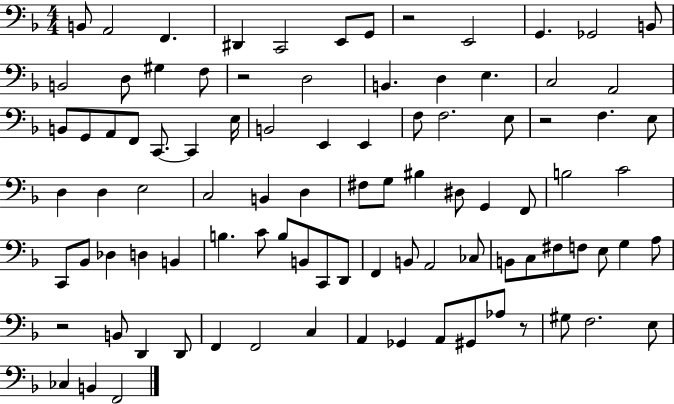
B2/e A2/h F2/q. D#2/q C2/h E2/e G2/e R/h E2/h G2/q. Gb2/h B2/e B2/h D3/e G#3/q F3/e R/h D3/h B2/q. D3/q E3/q. C3/h A2/h B2/e G2/e A2/e F2/e C2/e. C2/q E3/s B2/h E2/q E2/q F3/e F3/h. E3/e R/h F3/q. E3/e D3/q D3/q E3/h C3/h B2/q D3/q F#3/e G3/e B#3/q D#3/e G2/q F2/e B3/h C4/h C2/e Bb2/e Db3/q D3/q B2/q B3/q. C4/e B3/e B2/e C2/e D2/e F2/q B2/e A2/h Cb3/e B2/e C3/e F#3/e F3/e E3/e G3/q A3/e R/h B2/e D2/q D2/e F2/q F2/h C3/q A2/q Gb2/q A2/e G#2/e Ab3/e R/e G#3/e F3/h. E3/e Cb3/q B2/q F2/h